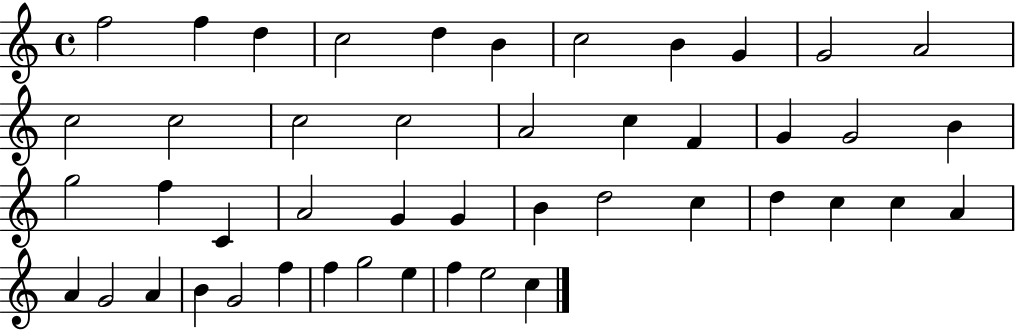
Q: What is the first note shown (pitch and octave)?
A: F5